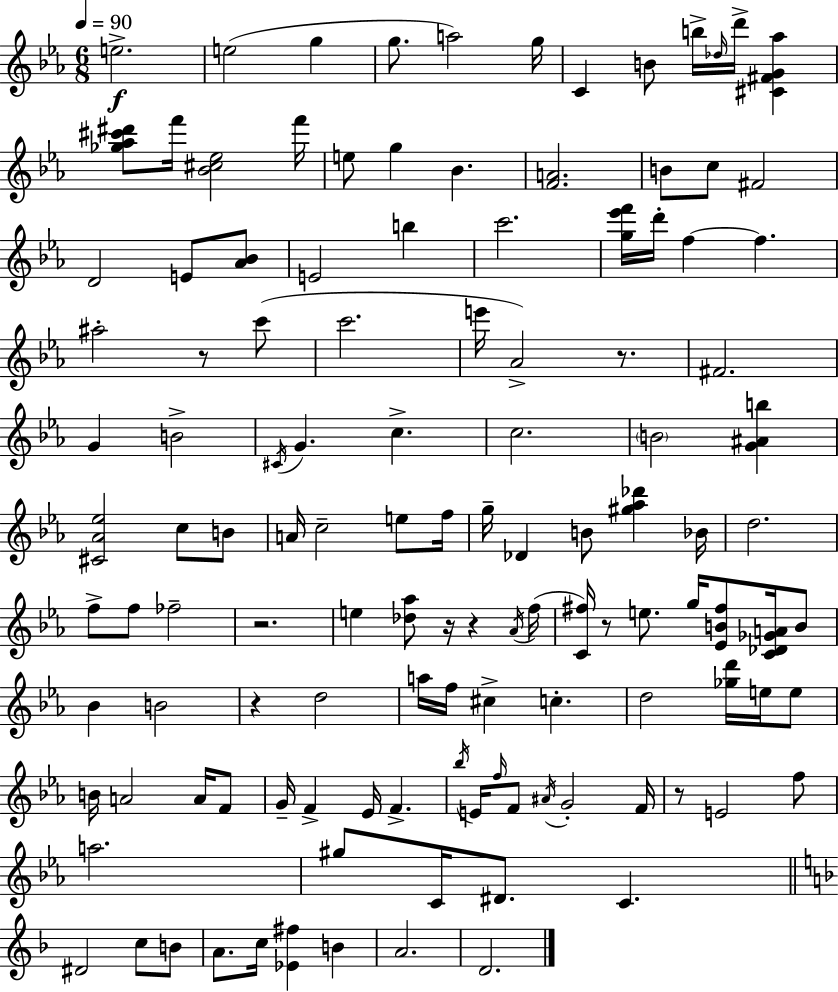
E5/h. E5/h G5/q G5/e. A5/h G5/s C4/q B4/e B5/s {Db5/s} D6/s [C#4,F#4,G4,Ab5]/q [Gb5,Ab5,C#6,D#6]/e F6/s [Bb4,C#5,Eb5]/h F6/s E5/e G5/q Bb4/q. [F4,A4]/h. B4/e C5/e F#4/h D4/h E4/e [Ab4,Bb4]/e E4/h B5/q C6/h. [G5,Eb6,F6]/s D6/s F5/q F5/q. A#5/h R/e C6/e C6/h. E6/s Ab4/h R/e. F#4/h. G4/q B4/h {C#4/s} G4/q. C5/q. C5/h. B4/h [G4,A#4,B5]/q [C#4,Ab4,Eb5]/h C5/e B4/e A4/s C5/h E5/e F5/s G5/s Db4/q B4/e [G#5,Ab5,Db6]/q Bb4/s D5/h. F5/e F5/e Fb5/h R/h. E5/q [Db5,Ab5]/e R/s R/q {Ab4/s} F5/s [C4,F#5]/s R/e E5/e. G5/s [Eb4,B4,F#5]/e [C4,Db4,Gb4,A4]/s B4/e Bb4/q B4/h R/q D5/h A5/s F5/s C#5/q C5/q. D5/h [Gb5,D6]/s E5/s E5/e B4/s A4/h A4/s F4/e G4/s F4/q Eb4/s F4/q. {Bb5/s} E4/s {F5/s} F4/e {A#4/s} G4/h F4/s R/e E4/h F5/e A5/h. G#5/e C4/s D#4/e. C4/q. D#4/h C5/e B4/e A4/e. C5/s [Eb4,F#5]/q B4/q A4/h. D4/h.